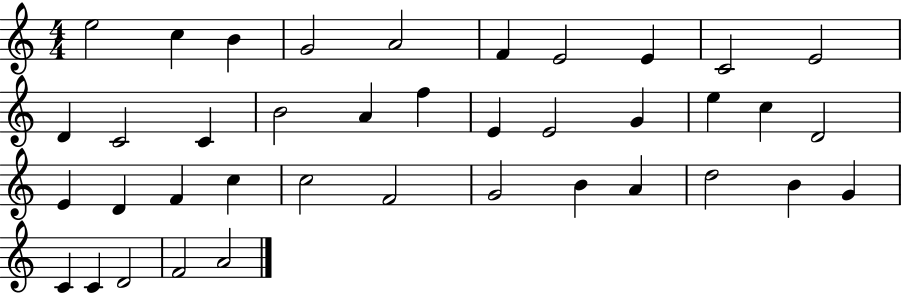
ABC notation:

X:1
T:
M:4/4
L:1/8
K:C
e4 c2 B2 | G4 A4 | F2 E4 E2 | C4 E4 |
D2 C4 C2 | B4 A2 f2 | E2 E4 G2 | e2 c2 D4 |
E2 D2 F2 c2 | c4 F4 | G4 B2 A2 | d4 B2 G2 |
C2 C2 D4 | F4 A4 |]